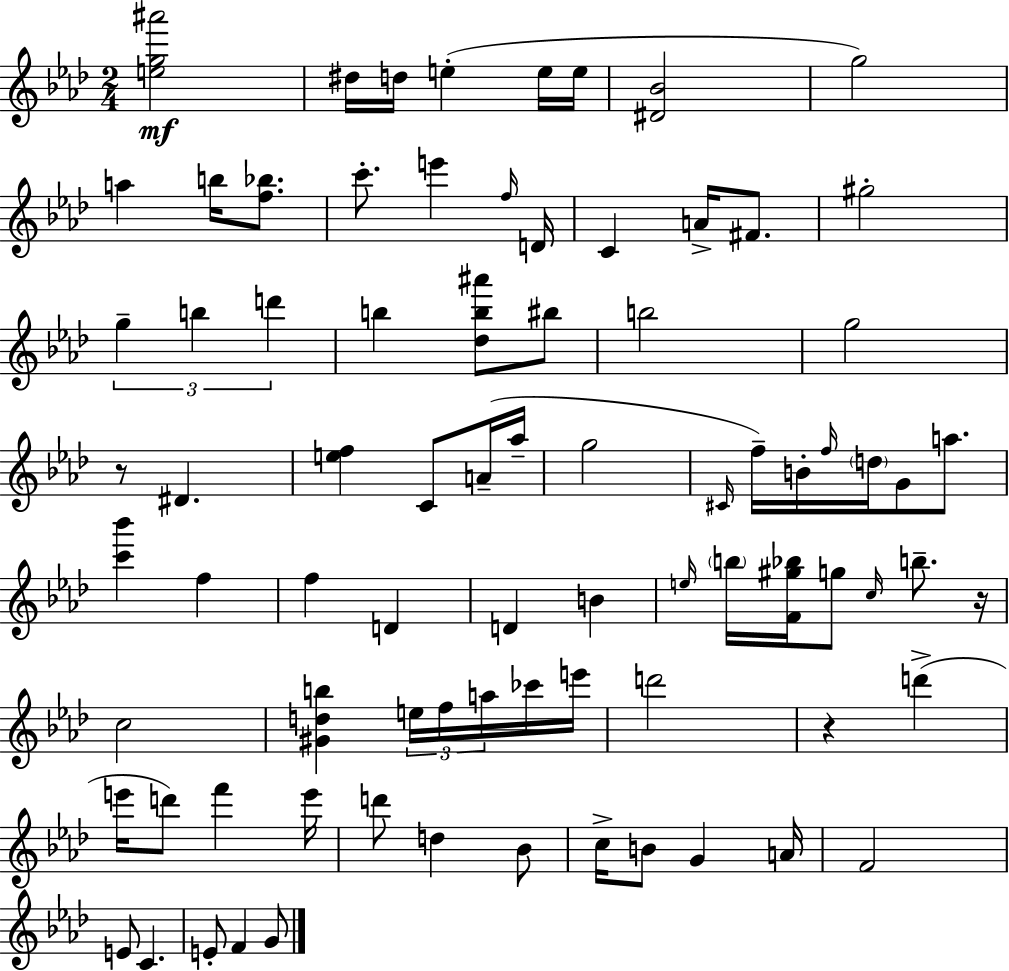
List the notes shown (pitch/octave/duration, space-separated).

[E5,G5,A#6]/h D#5/s D5/s E5/q E5/s E5/s [D#4,Bb4]/h G5/h A5/q B5/s [F5,Bb5]/e. C6/e. E6/q {F5/s} D4/s C4/q A4/s F#4/e. G#5/h 3(G5/q B5/q D6/q) B5/q [Db5,B5,A#6]/e B#5/e B5/h G5/h R/e D#4/q. [E5,F5]/q C4/e A4/s Ab5/s G5/h {C#4/s} F5/s B4/s {F5/s} D5/s G4/e A5/e. [C6,Bb6]/q F5/q F5/q D4/q D4/q B4/q {E5/s} B5/s [F4,G#5,Bb5]/s G5/e {C5/s} B5/e. R/s C5/h [G#4,D5,B5]/q 3(E5/s F5/s A5/s) Cb6/s E6/s D6/h R/q D6/q E6/s D6/e F6/q E6/s D6/e D5/q Bb4/e C5/s B4/e G4/q A4/s F4/h E4/e C4/q. E4/e F4/q G4/e